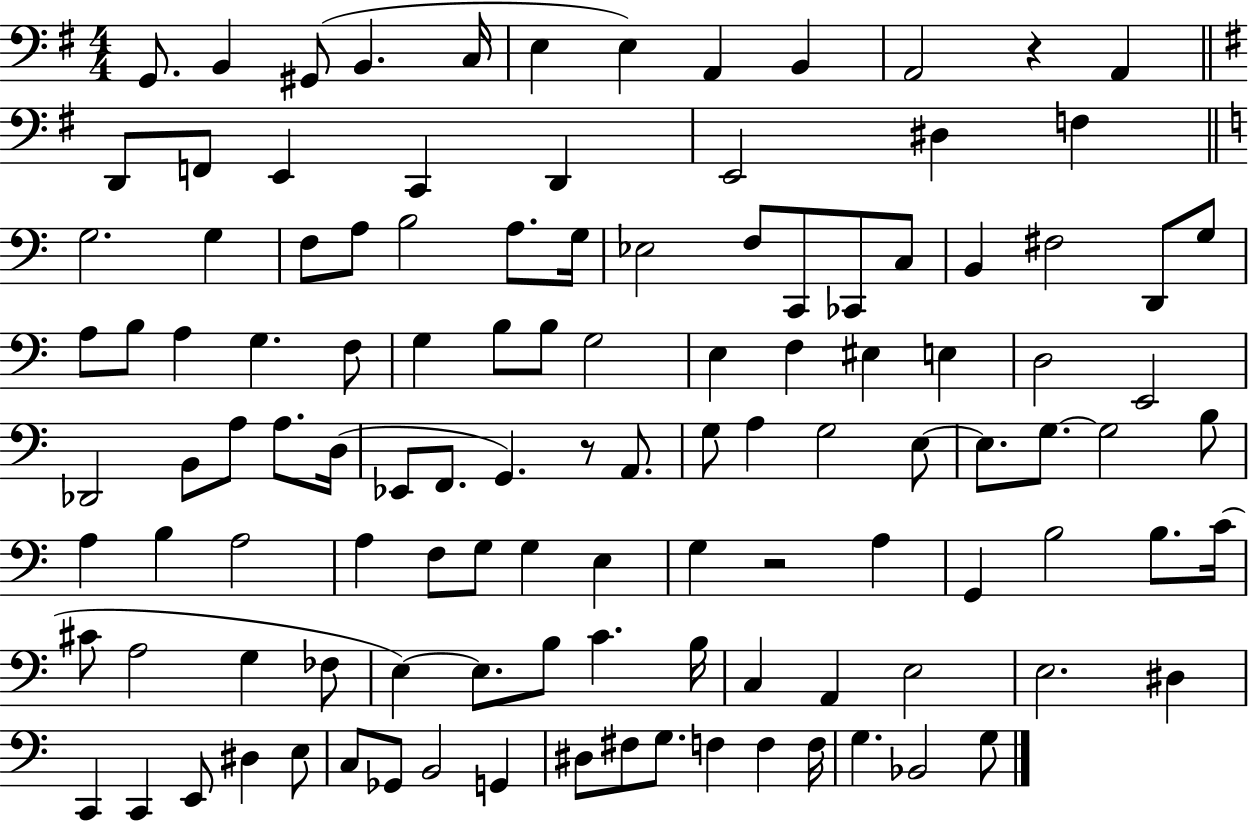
X:1
T:
M:4/4
L:1/8
K:G clef=bass
G,,3/2 B,,2 (^G,, B,,3 C,/2 | E,2 E,2) A,,2 B,,2 | A,,4 z2 A,,2 ||
K:G clef=bass
D,, =F,, E,,2 C,,2 D,,2 | E,,4 ^D,2 =F,2 ||
K:Am clef=bass
G,6 G,2 | F, A, B,4 A,3/2 G,/2 | _E,4 F, C,, _C,, =C, | B,,2 ^F,4 D,, G, |
A, B, A,2 G,3 F, | G,2 B, B, G,4 | E,2 F,2 ^E,2 =E,2 | D,4 E,,4 |
_D,,4 B,, A, A,3/2 (=D,/2 | _E,, F,,3/2 G,,3) z A,,3/2 | G, A,2 G,4 E,- | E,3/2 G,3/2- G,4 B, |
A,2 B,2 A,4 | A,2 F, G, G,2 E,2 | G,2 z4 A,2 | G,,2 B,4 B,3/2 (C/2 |
^C A,4 G,2 _F, | E,2-) E,3/2 B, C3 B,/2 | C,2 A,,2 E,4 | E,6 ^D,2 |
C,,2 C,,2 E,, ^D,2 E, | C, _G,, B,,4 =G,,2 | ^D, ^F, G,3/2 =F,2 =F,2 =F,/2 | G,3 _B,,4 G, |]